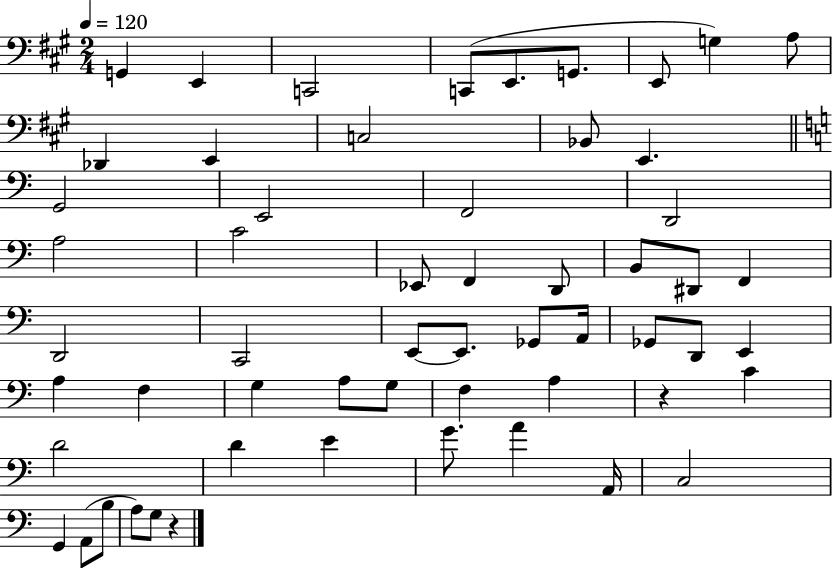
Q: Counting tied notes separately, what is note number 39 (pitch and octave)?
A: A3